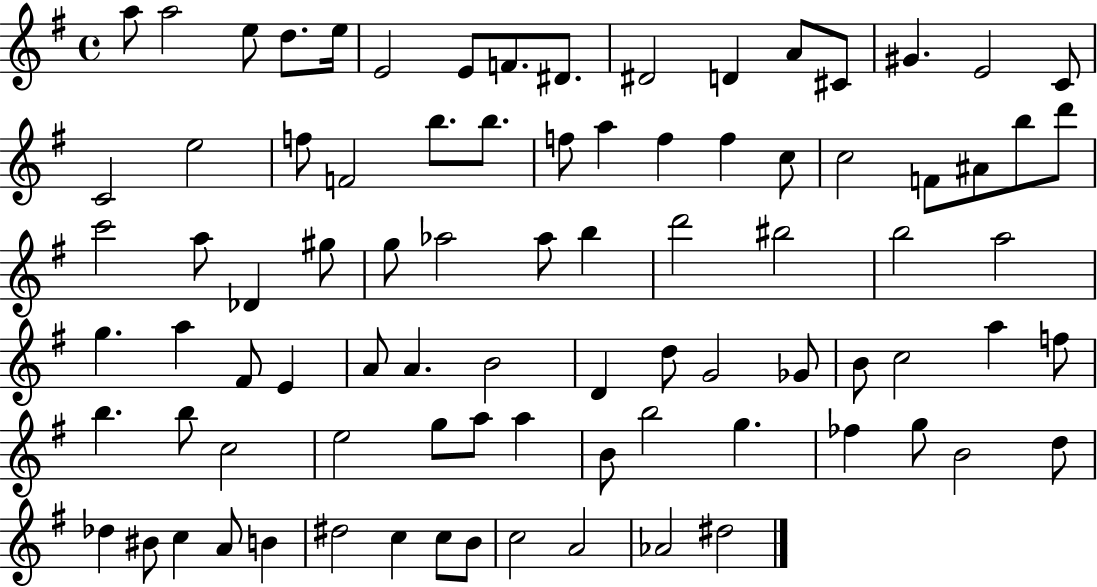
{
  \clef treble
  \time 4/4
  \defaultTimeSignature
  \key g \major
  a''8 a''2 e''8 d''8. e''16 | e'2 e'8 f'8. dis'8. | dis'2 d'4 a'8 cis'8 | gis'4. e'2 c'8 | \break c'2 e''2 | f''8 f'2 b''8. b''8. | f''8 a''4 f''4 f''4 c''8 | c''2 f'8 ais'8 b''8 d'''8 | \break c'''2 a''8 des'4 gis''8 | g''8 aes''2 aes''8 b''4 | d'''2 bis''2 | b''2 a''2 | \break g''4. a''4 fis'8 e'4 | a'8 a'4. b'2 | d'4 d''8 g'2 ges'8 | b'8 c''2 a''4 f''8 | \break b''4. b''8 c''2 | e''2 g''8 a''8 a''4 | b'8 b''2 g''4. | fes''4 g''8 b'2 d''8 | \break des''4 bis'8 c''4 a'8 b'4 | dis''2 c''4 c''8 b'8 | c''2 a'2 | aes'2 dis''2 | \break \bar "|."
}